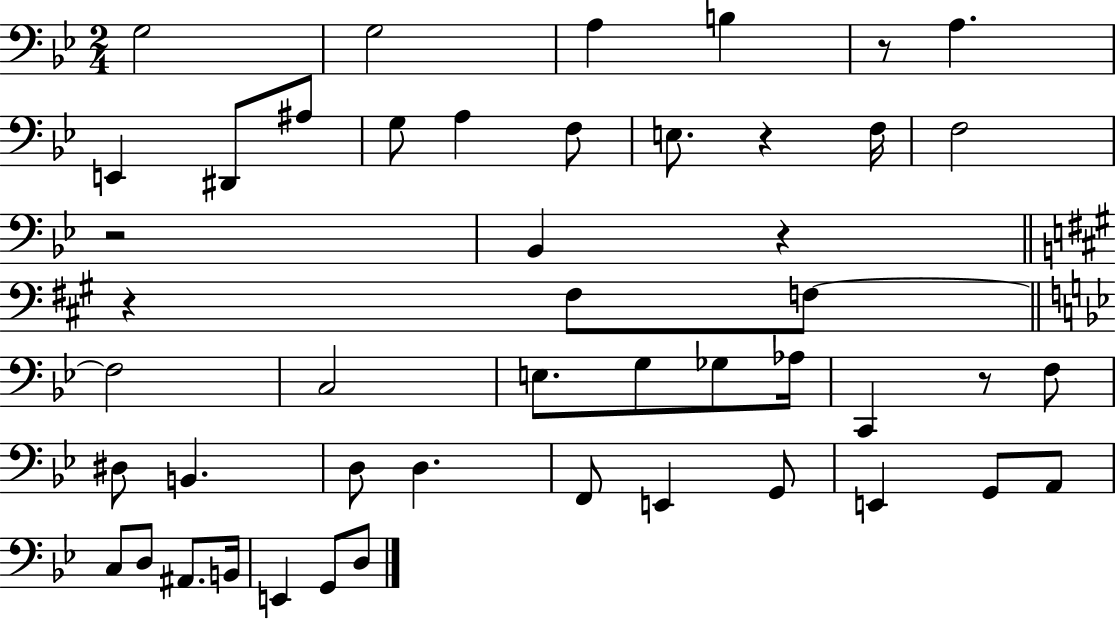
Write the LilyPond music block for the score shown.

{
  \clef bass
  \numericTimeSignature
  \time 2/4
  \key bes \major
  g2 | g2 | a4 b4 | r8 a4. | \break e,4 dis,8 ais8 | g8 a4 f8 | e8. r4 f16 | f2 | \break r2 | bes,4 r4 | \bar "||" \break \key a \major r4 fis8 f8~ | \bar "||" \break \key g \minor f2 | c2 | e8. g8 ges8 aes16 | c,4 r8 f8 | \break dis8 b,4. | d8 d4. | f,8 e,4 g,8 | e,4 g,8 a,8 | \break c8 d8 ais,8. b,16 | e,4 g,8 d8 | \bar "|."
}